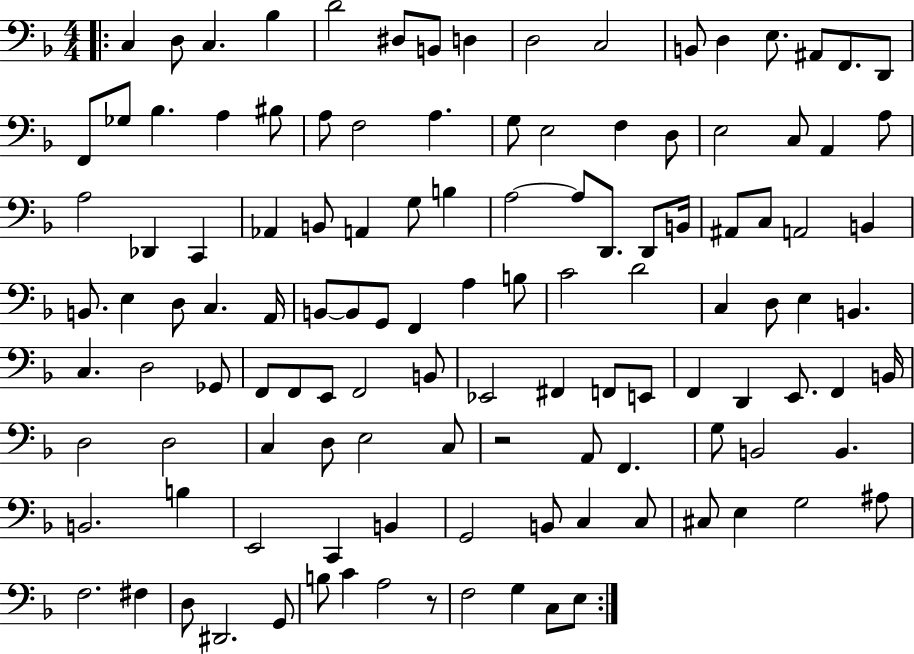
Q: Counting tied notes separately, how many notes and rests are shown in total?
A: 121